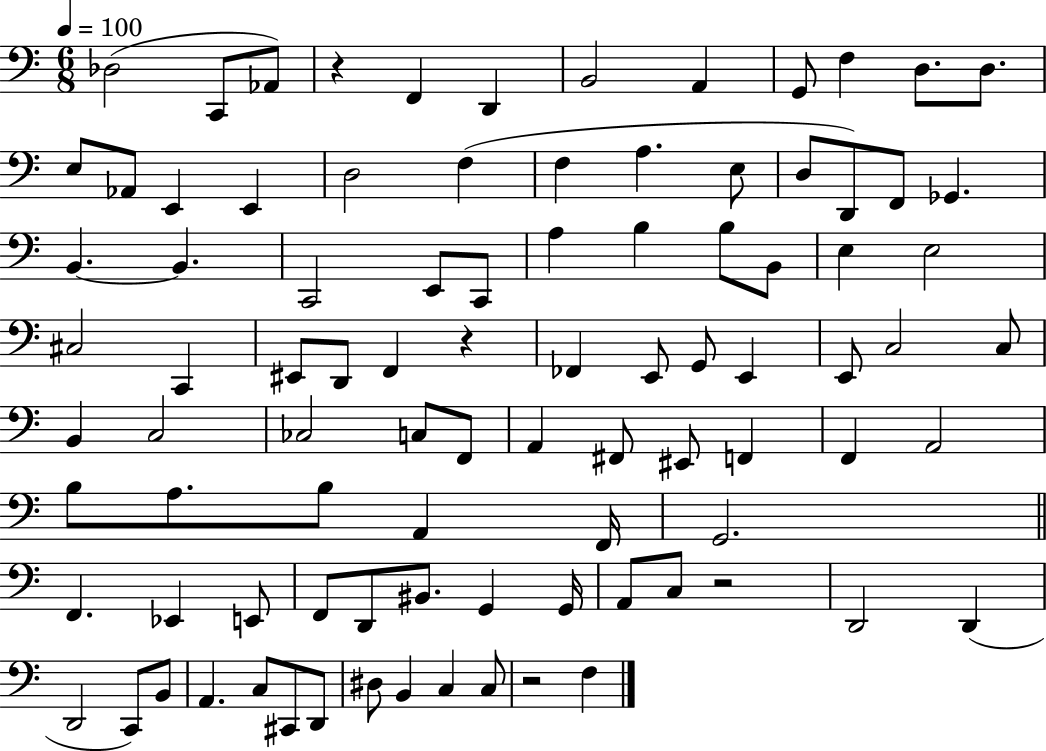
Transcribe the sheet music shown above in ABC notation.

X:1
T:
M:6/8
L:1/8
Q:1/4=100
K:C clef=bass
(_D,4 C,, _A,,) | z2 F,,2 D,,2 | B,,4 A,,2 | G,, F,2 D,3/2 D,3/2 |
E, _A,, E,,2 E,,2 | D,4 (F,2 | F,2 A,3 E, | D, D,,) F,, _G,,3 |
B,,3- B,,3 | C,,4 E,, C,, | A,2 B,2 B, B,, | E,2 E,4 |
^C,4 =C,,2 | ^E,, D,, F,,2 z2 | _F,,2 E,, G,, E,,2 | E,, C,4 C, |
B,,2 C,4 | _C,4 =C, F,, | A,,2 ^F,, ^E,, =F,,2 | F,,2 A,,4 |
B, A,3/2 B, A,,2 F,,/2 | G,,6 ||
K:C clef=bass
F,,3 _E,,2 =E,, | F,, D,, ^B,,3/2 G,,2 G,,/2 | A,, C, z4 | D,,4 (D,,2 |
D,,4 C,,) B,, | A,,3 C, ^C,, D,, | ^D, B,,2 C,2 C, | z4 F,2 |]